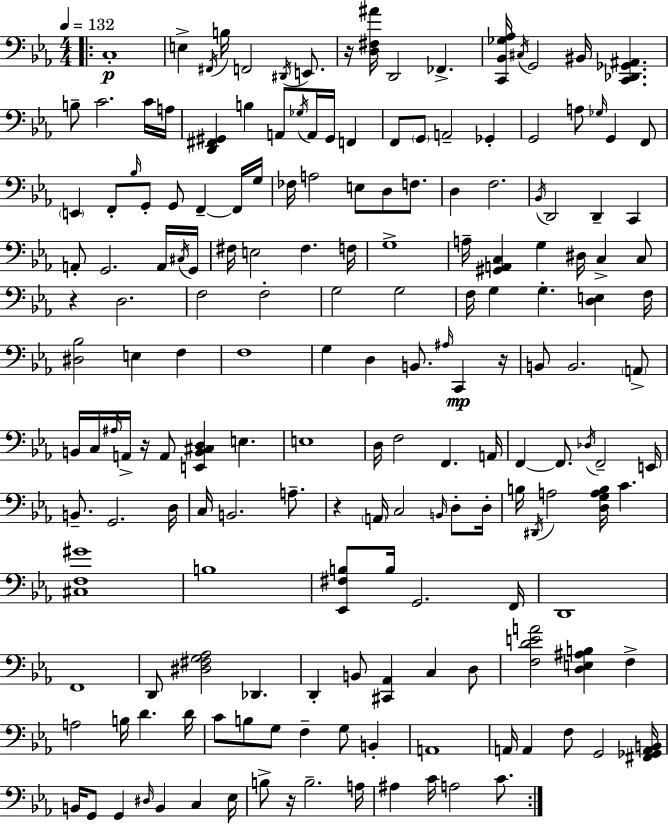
{
  \clef bass
  \numericTimeSignature
  \time 4/4
  \key ees \major
  \tempo 4 = 132
  \repeat volta 2 { \bar ".|:" c1-.\p | e4-> \acciaccatura { fis,16 } b16 f,2 \acciaccatura { dis,16 } e,8. | r16 <d fis ais'>16 d,2 fes,4.-> | <c, bes, ges aes>16 \acciaccatura { cis16 } g,2 bis,16 <c, des, ges, ais,>4. | \break b8-- c'2. c'16 a16 | <d, fis, gis,>4 b4 a,8 \acciaccatura { ges16 } a,16 gis,16 f,4 | f,8 \parenthesize g,8 a,2-- ges,4-. | g,2 a8 \grace { ges16 } g,4 f,8 | \break \parenthesize e,4 f,8-. \grace { bes16 } g,8-. g,8 f,4--~ f,16 g16 | fes16 a2 e8 d8 f8. | d4 f2. | \acciaccatura { bes,16 } d,2 d,4-- c,4 | \break a,8-. g,2. a,16 \acciaccatura { cis16 } g,16 | fis16 e2 fis4. f16 | g1-> | a16-- <gis, a, c>4 g4 dis16 c4-> c8 | \break r4 d2. | f2 f2-. | g2 g2 | f16 g4 g4.-. <d e>4 f16 | \break <dis bes>2 e4 f4 | f1 | g4 d4 b,8. \grace { ais16 } c,4\mp r16 | b,8 b,2. \parenthesize a,8-> | \break b,16 c16 \grace { ais16 } a,16-> r16 a,8 <e, b, cis d>4 e4. | e1 | d16 f2 f,4. a,16 | f,4~ f,8. \acciaccatura { des16 } f,2-- e,16 | \break b,8.-- g,2. d16 | c16 b,2. a8.-- | r4 \parenthesize a,16 c2 \grace { b,16 } d8-. d16-. | b16 \acciaccatura { dis,16 } a2 <d g a b>16 c'4. | \break <cis f gis'>1 | b1 | <ees, fis b>8 b16 g,2. f,16 | d,1 | \break f,1 | d,8 <dis fis g aes>2 des,4. | d,4-. b,8 <cis, aes,>4 c4 d8 | <f d' e' a'>2 <d e ais b>4 f4-> | \break a2 b16 d'4. d'16 | c'8 b8 g8 f4-- g8 b,4-. | a,1 | a,16 a,4 f8 g,2 <fis, ges, a, b,>16 | \break b,16 g,8 g,4 \grace { dis16 } b,4 c4 ees16 | b8-> r16 b2.-- a16 | ais4 c'16 a2 c'8. | }
}